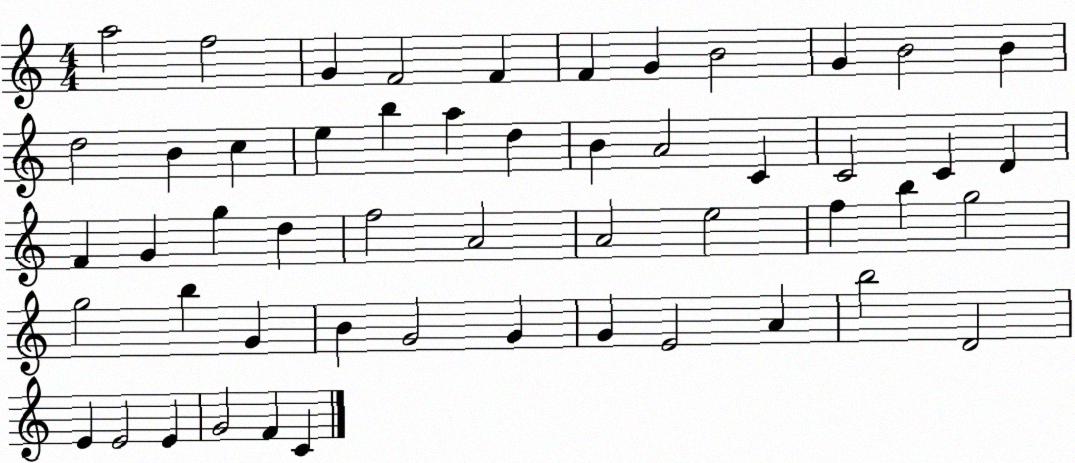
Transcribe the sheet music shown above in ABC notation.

X:1
T:
M:4/4
L:1/8
K:C
a4 f4 | G2 F4 F2 | F2 G2 B4 | G2 B4 B2 |
d4 B2 c2 | e2 b2 a2 d2 | B2 A4 C2 | C4 C2 D2 |
F2 G2 g2 d2 | f4 A4 | A4 e4 | f2 b2 g4 |
g4 b2 G2 | B2 G4 G2 | G2 E4 A2 | b4 D4 |
E2 E4 E2 | G4 F2 C2 |]